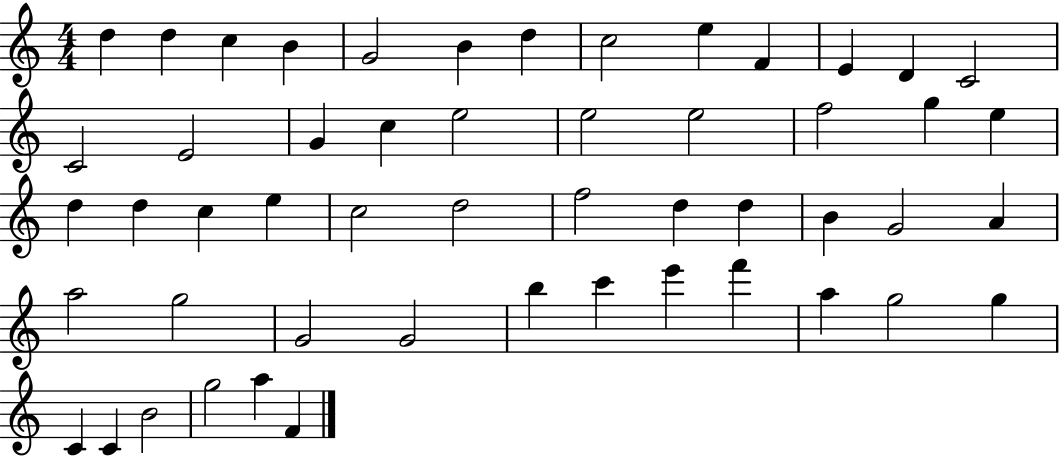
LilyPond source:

{
  \clef treble
  \numericTimeSignature
  \time 4/4
  \key c \major
  d''4 d''4 c''4 b'4 | g'2 b'4 d''4 | c''2 e''4 f'4 | e'4 d'4 c'2 | \break c'2 e'2 | g'4 c''4 e''2 | e''2 e''2 | f''2 g''4 e''4 | \break d''4 d''4 c''4 e''4 | c''2 d''2 | f''2 d''4 d''4 | b'4 g'2 a'4 | \break a''2 g''2 | g'2 g'2 | b''4 c'''4 e'''4 f'''4 | a''4 g''2 g''4 | \break c'4 c'4 b'2 | g''2 a''4 f'4 | \bar "|."
}